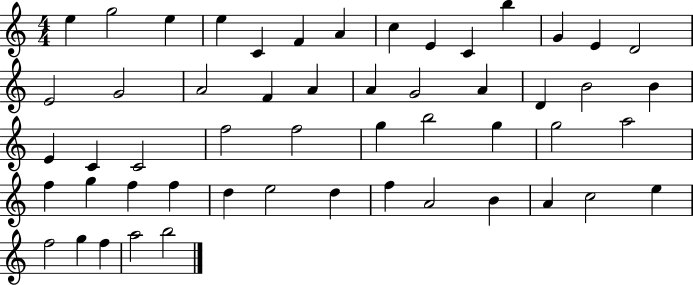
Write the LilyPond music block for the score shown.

{
  \clef treble
  \numericTimeSignature
  \time 4/4
  \key c \major
  e''4 g''2 e''4 | e''4 c'4 f'4 a'4 | c''4 e'4 c'4 b''4 | g'4 e'4 d'2 | \break e'2 g'2 | a'2 f'4 a'4 | a'4 g'2 a'4 | d'4 b'2 b'4 | \break e'4 c'4 c'2 | f''2 f''2 | g''4 b''2 g''4 | g''2 a''2 | \break f''4 g''4 f''4 f''4 | d''4 e''2 d''4 | f''4 a'2 b'4 | a'4 c''2 e''4 | \break f''2 g''4 f''4 | a''2 b''2 | \bar "|."
}